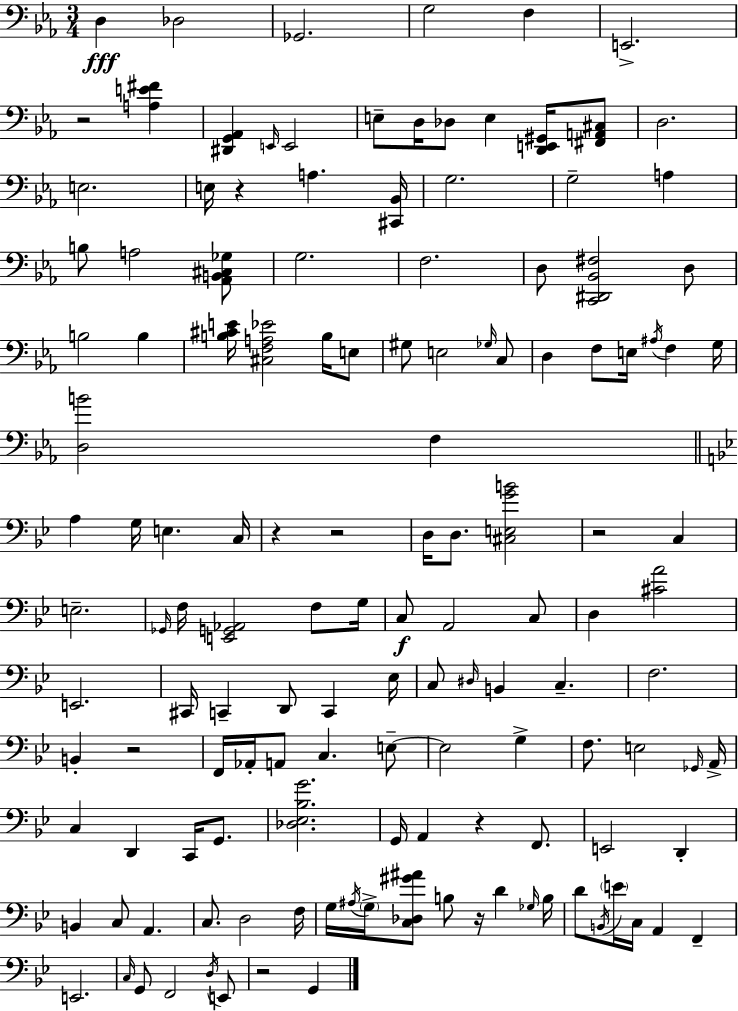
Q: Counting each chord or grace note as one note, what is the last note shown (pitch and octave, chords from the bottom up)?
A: G2